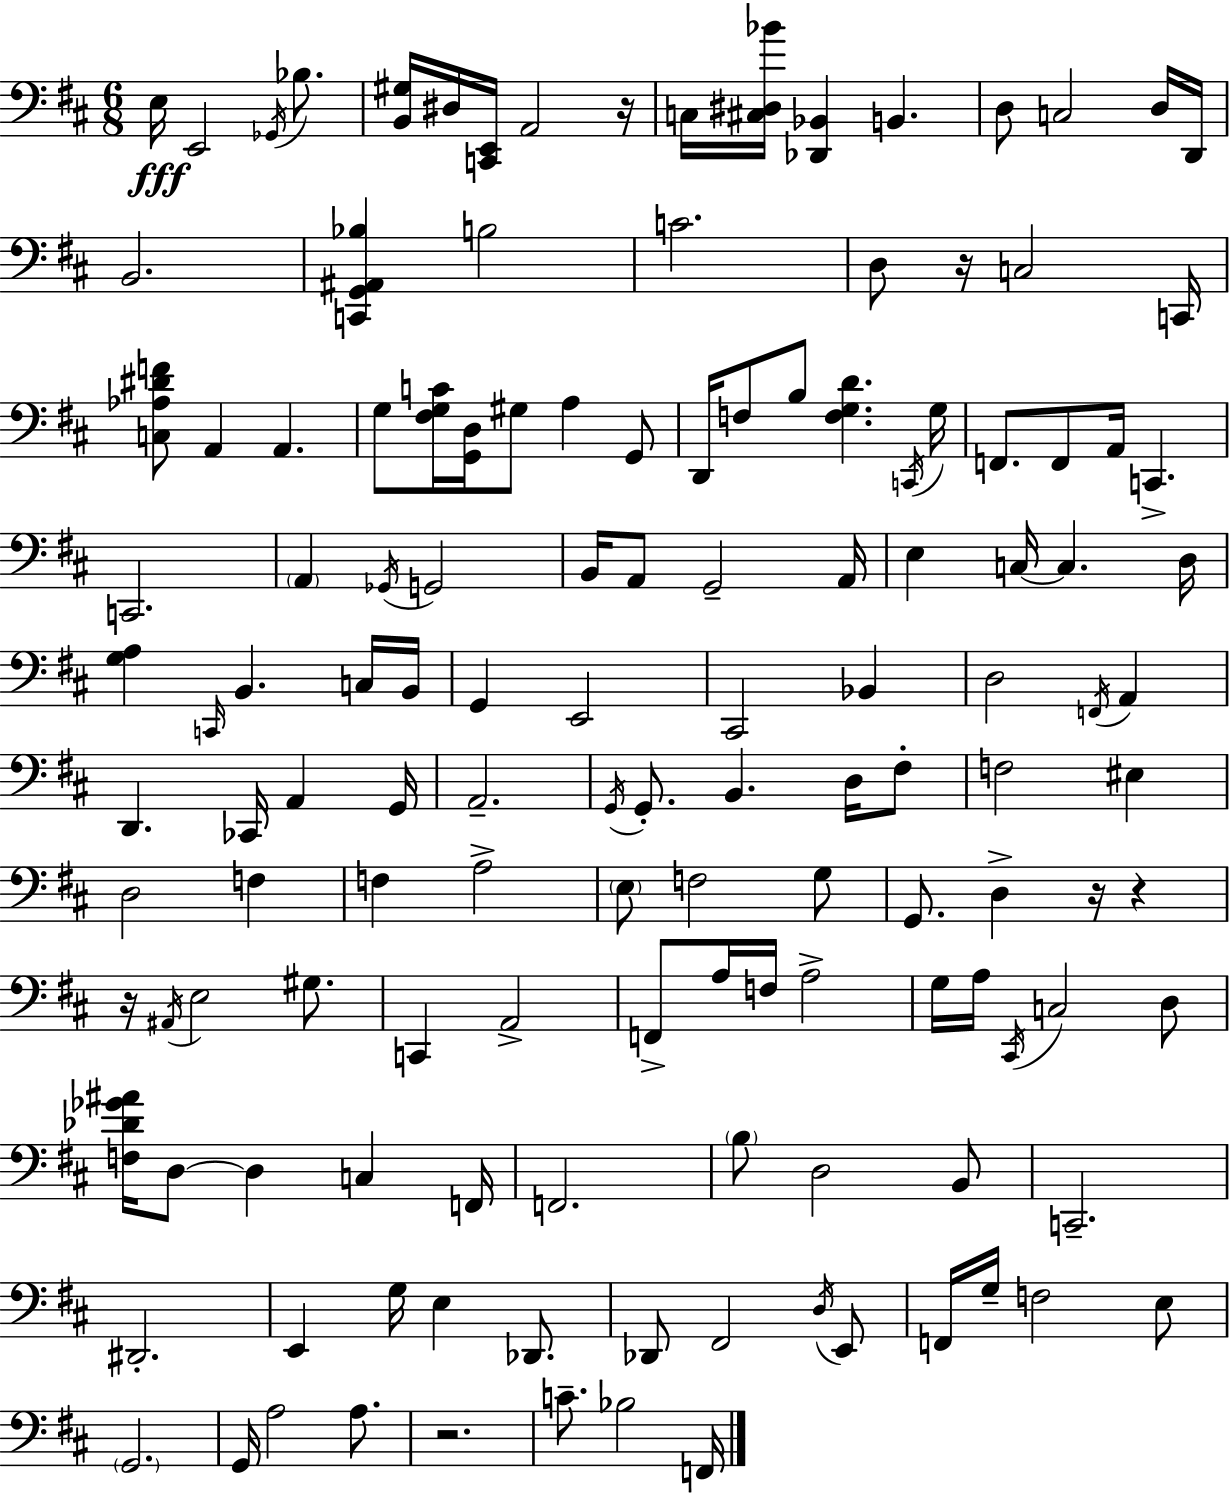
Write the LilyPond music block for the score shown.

{
  \clef bass
  \numericTimeSignature
  \time 6/8
  \key d \major
  e16\fff e,2 \acciaccatura { ges,16 } bes8. | <b, gis>16 dis16 <c, e,>16 a,2 r16 | c16 <cis dis bes'>16 <des, bes,>4 b,4. | d8 c2 d16 d,16 | \break b,2. | <c, g, ais, bes>4 b2 | c'2. | d8 r16 c2 c,16 | \break <c aes dis' f'>8 a,4 a,4. | g8 <fis g c'>16 <g, d>16 gis8 a4 g,8 | d,16 f8 b8 <f g d'>4. \acciaccatura { c,16 } g16 | f,8. f,8 a,16 c,4.-> | \break c,2. | \parenthesize a,4 \acciaccatura { ges,16 } g,2 | b,16 a,8 g,2-- a,16 | e4 c16~ c4. d16 | \break <g a>4 \grace { c,16 } b,4. c16 b,16 | g,4 e,2 | cis,2 bes,4 | d2 \acciaccatura { f,16 } a,4 | \break d,4. ces,16 a,4 g,16 | a,2.-- | \acciaccatura { g,16 } g,8.-. b,4. d16 fis8-. | f2 eis4 | \break d2 f4 | f4 a2-> | \parenthesize e8 f2 g8 | g,8. d4-> r16 r4 | \break r16 \acciaccatura { ais,16 } e2 gis8. | c,4 a,2-> | f,8-> a16 f16 a2-> | g16 a16 \acciaccatura { cis,16 } c2 d8 | \break <f des' ges' ais'>16 d8~ d4 c4 f,16 | f,2. | \parenthesize b8 d2 b,8 | c,2.-- | \break dis,2.-. | e,4 g16 e4 des,8. | des,8 fis,2 \acciaccatura { d16 } e,8 | f,16 g16-- f2 e8 | \break \parenthesize g,2. | g,16 a2 a8. | r2. | c'8.-- bes2 f,16 | \break \bar "|."
}